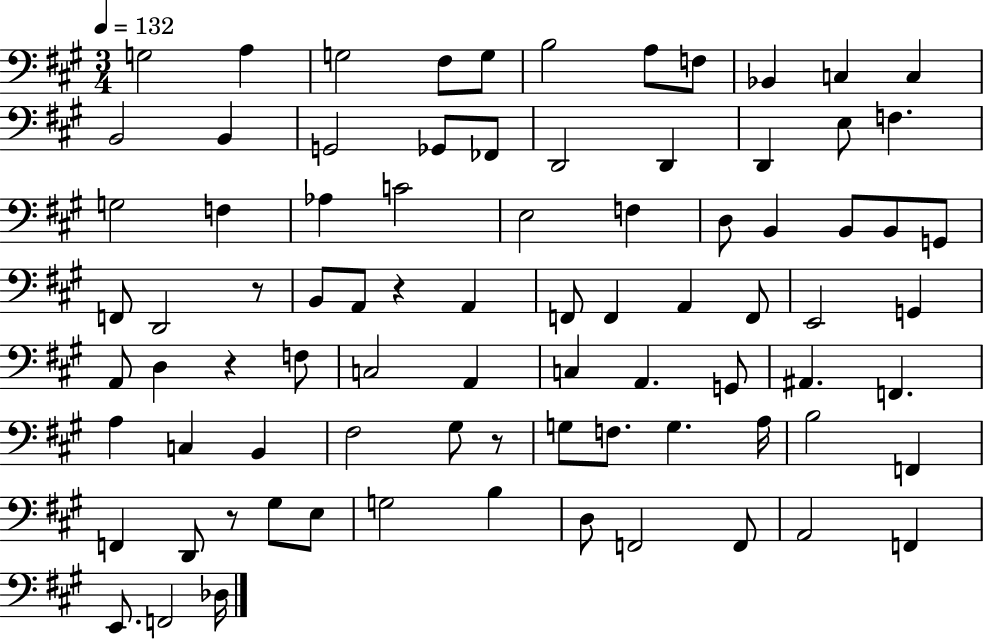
X:1
T:
M:3/4
L:1/8
Q:1/4=132
K:A clef=bass
=G,4 A,2 | =G,4 F, =G, | B,4 A, =F, | _B,,2 =C,2 =C,2 |
B,,4 B,,2 | =G,,4 _G,, _F,, | D,,4 D,,2 | D,,2 E, =F,3 |
=G,4 =F,2 | _A,2 =C4 | E,4 =F,2 | D, B,,2 B,, B,, =G,, |
=F,, D,,4 z | B,, A,, z2 A,,2 | =F,, =F,,2 A,,2 =F,, | E,,4 =G,,2 |
A,, D,2 z2 =F, | =C,4 A,,2 | =C,2 A,,3 =G,, | ^A,,3 =F,,3 |
A,2 =C,2 B,,2 | F,4 G, z | =G, =F,3/2 =G,3 A,/2 | B,4 =F,,2 |
=F,,2 D,, z G, E, | =G,4 B,2 | D, =F,,4 =F,, | A,,4 =F,,2 |
E,,3/2 =F,,4 _D,/2 |]